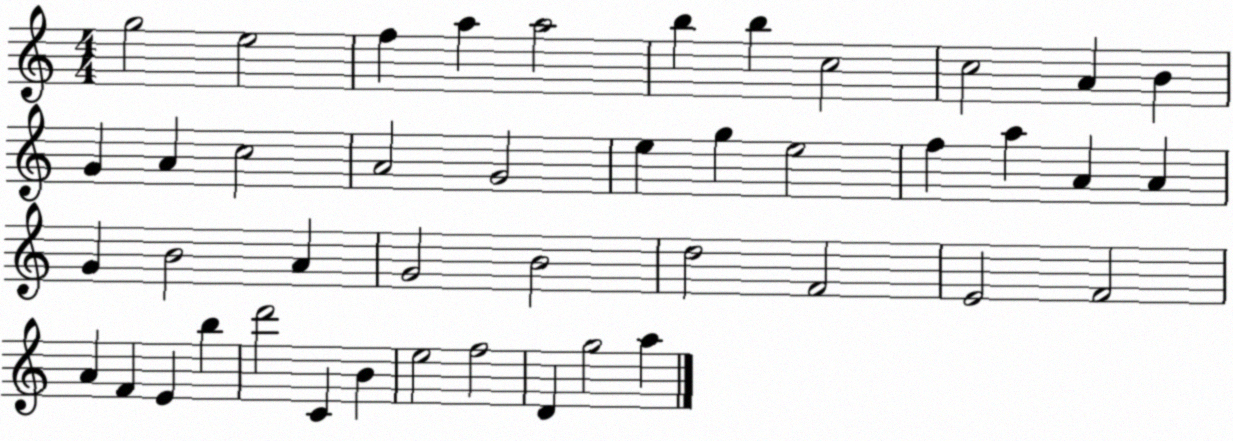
X:1
T:
M:4/4
L:1/8
K:C
g4 e4 | f2 a2 a4 | b2 b2 c4 | c4 A2 B2 |
G2 A2 c4 | A4 G4 | e2 g2 e4 | f2 a2 A2 A2 |
G2 B4 A2 | G4 B4 | d4 F4 | E4 F4 |
A2 F2 E2 b2 | d'4 C2 B2 | e4 f4 | D2 g4 a2 |]